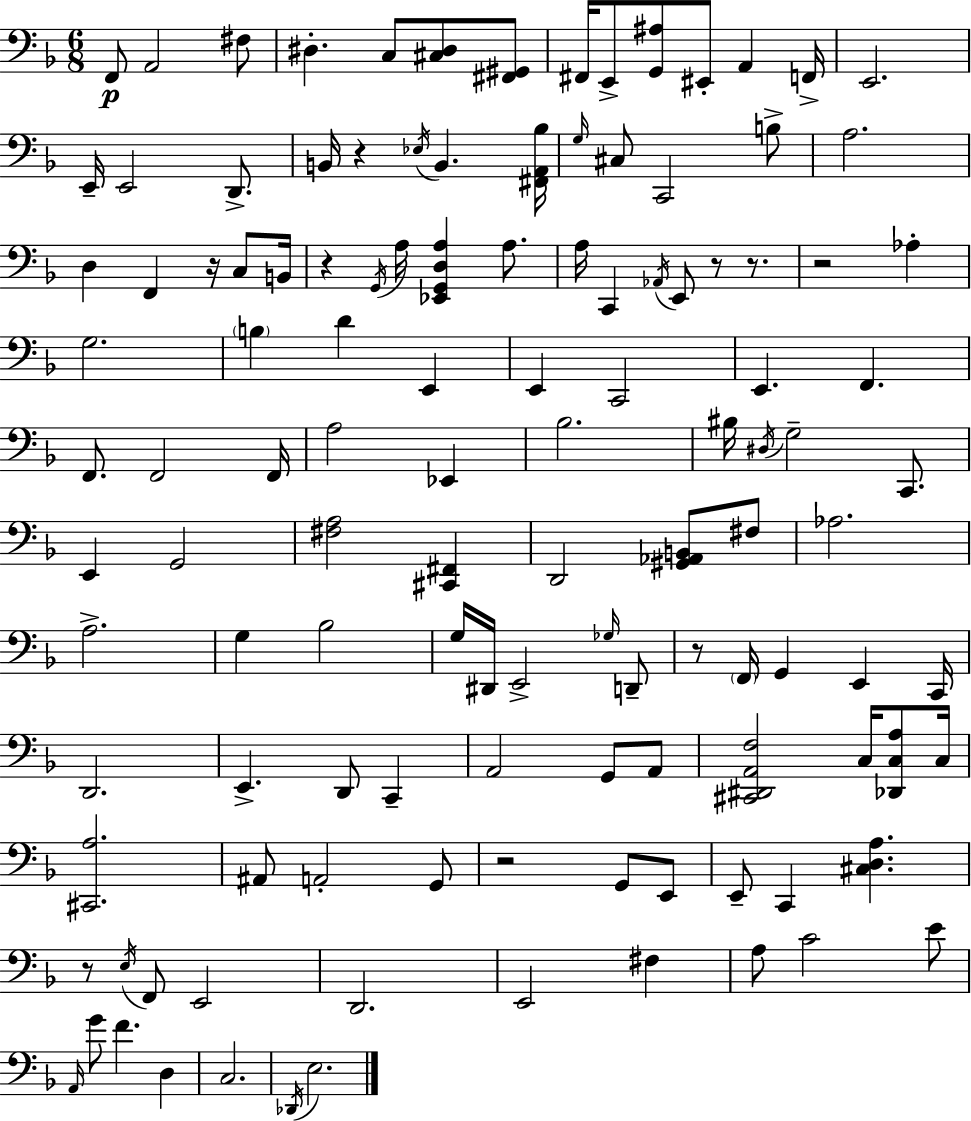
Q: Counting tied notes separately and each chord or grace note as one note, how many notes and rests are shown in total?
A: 122